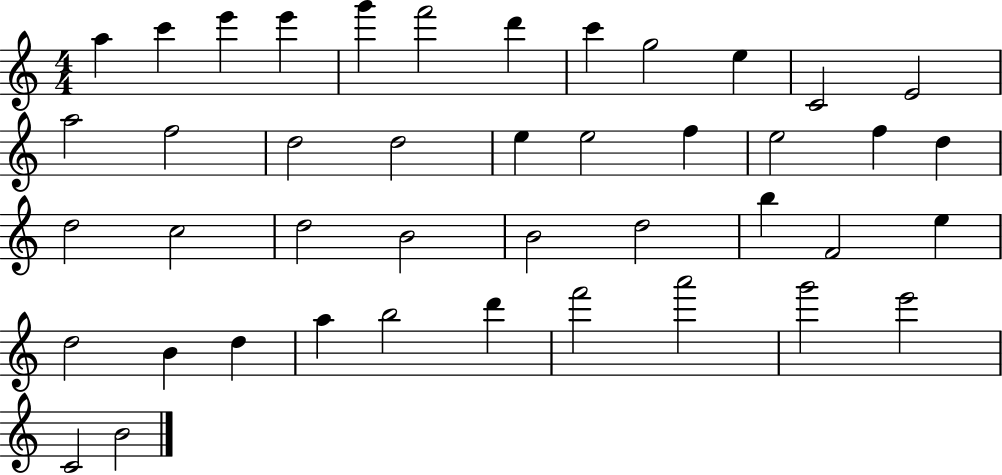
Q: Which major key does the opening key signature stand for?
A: C major